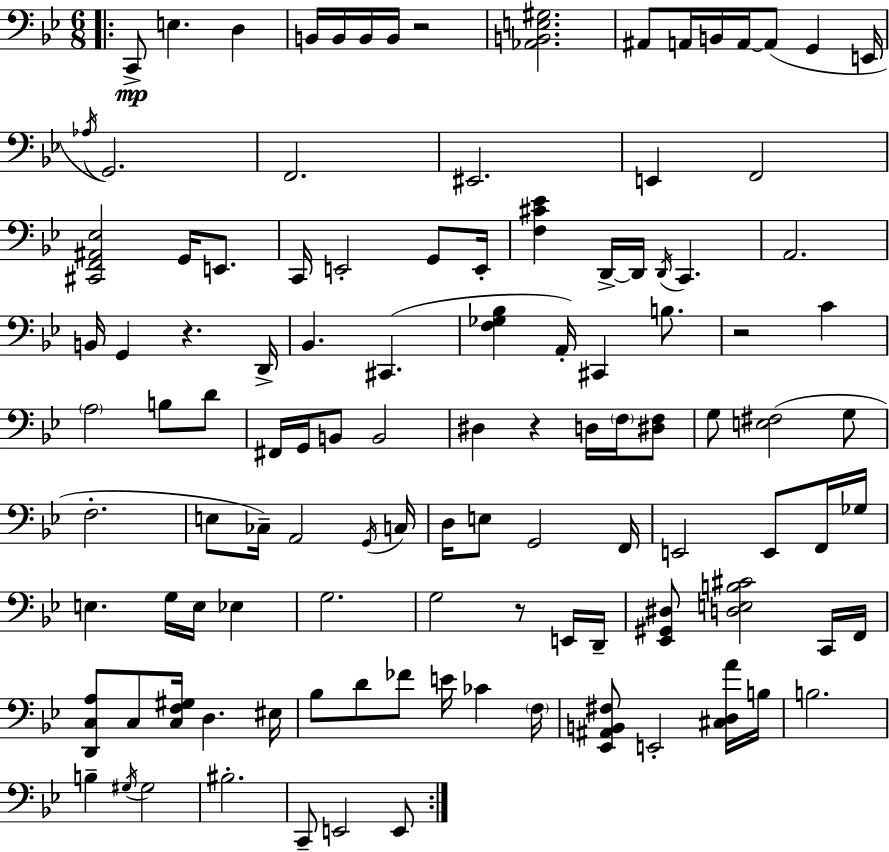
{
  \clef bass
  \numericTimeSignature
  \time 6/8
  \key bes \major
  \repeat volta 2 { \bar ".|:" c,8->\mp e4. d4 | b,16 b,16 b,16 b,16 r2 | <aes, b, e gis>2. | ais,8 a,16 b,16 a,16~ a,8( g,4 e,16 | \break \acciaccatura { aes16 }) g,2. | f,2. | eis,2. | e,4 f,2 | \break <cis, f, ais, ees>2 g,16 e,8. | c,16 e,2-. g,8 e,16-. | <f cis' ees'>4 d,16->~ d,16 \acciaccatura { d,16 } c,4. | a,2. | \break b,16 g,4 r4. d,16-> | bes,4. cis,4.( | <f ges bes>4 a,16-.) cis,4 b8. | r2 c'4 | \break \parenthesize a2 b8 d'8 | fis,16 g,16 b,8 b,2 | dis4 r4 d16 \parenthesize f16 <dis f>8 | g8 <e fis>2( g8 | \break f2.-. | e8 ces16--) a,2 \acciaccatura { g,16 } c16 | d16 e8 g,2 f,16 | e,2 e,8 f,16 ges16 | \break e4. g16 e16 ees4 | g2. | g2 r8 e,16 d,16-- | <ees, gis, dis>8 <d e b cis'>2 c,16 f,16 | \break <d, c a>8 c8 <c f gis>16 d4. eis16 | bes8 d'8 fes'8 e'16 ces'4 \parenthesize f16 | <ees, ais, b, fis>8 e,2-. <cis d a'>16 b16 | b2. | \break b4-- \acciaccatura { gis16 } gis2 | bis2.-. | c,8-- e,2 e,8 | }
}